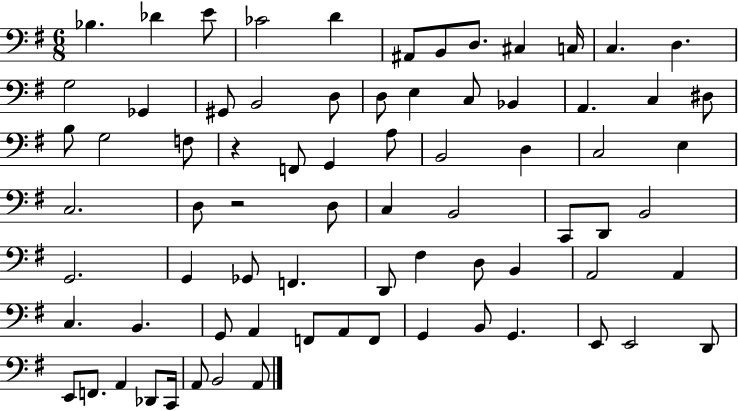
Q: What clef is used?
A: bass